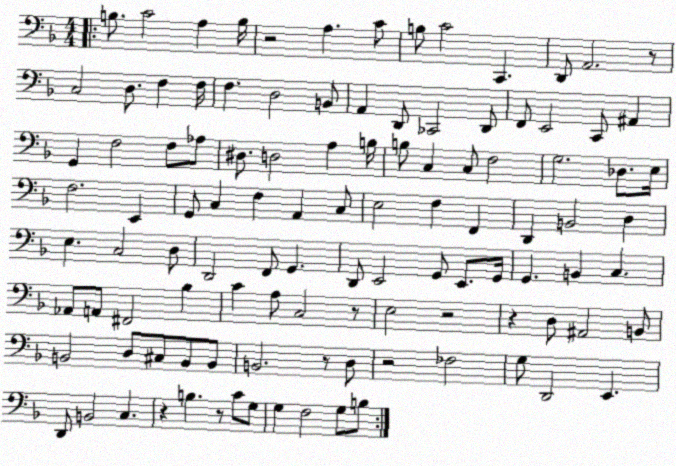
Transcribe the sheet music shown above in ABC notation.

X:1
T:
M:4/4
L:1/8
K:F clef=bass
|: =B,3/2 C4 A,2 =B,/2 | z4 A,3 C | =B, C4 C,,3 | D,, A,,6 z |
C,4 D,3/2 F,2 F,/2 | F,3 D,4 =B,, | A,,2 D,, _C,,4 D,, | F,, E,,4 C,, ^A,,2 |
G,,2 F,4 F, _A, | ^D,3/2 =D,4 A,2 =B,/2 | =B, C,2 C, F,4 | G,6 _D,3/2 E,/2 |
F,6 E,,2 | G,, C,2 F,2 A,,2 C, | E,4 F,2 F,,2 | D,,2 =B,,4 D,2 |
E,3 C,4 D, | D,,4 F,, G,,3 | D,, E,,4 G,, E,,3/2 G,,/2 | G,,3 =B,,2 C,3 |
_A,, =A,, ^F,,4 B,2 | C2 A, C,4 z | E,4 z4 | z2 D, ^A,,4 =B,, |
=B,,4 D, ^C, =B,, =B,, | =B,,6 z D, | z4 _F,4 | G, D,,4 E,,3 |
D,, =B,,4 C,3 | z2 =B,3 z C G, | G,2 F,4 G, =B, :|